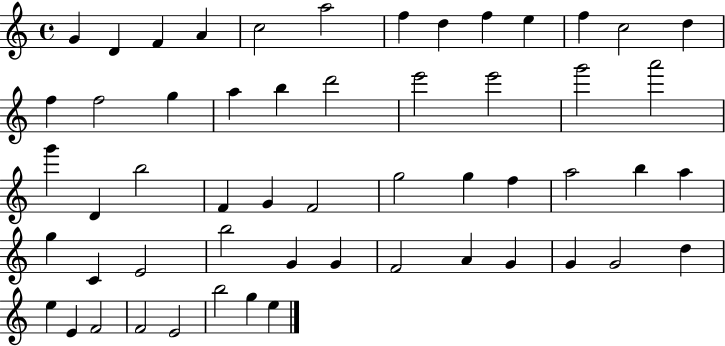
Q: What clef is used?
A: treble